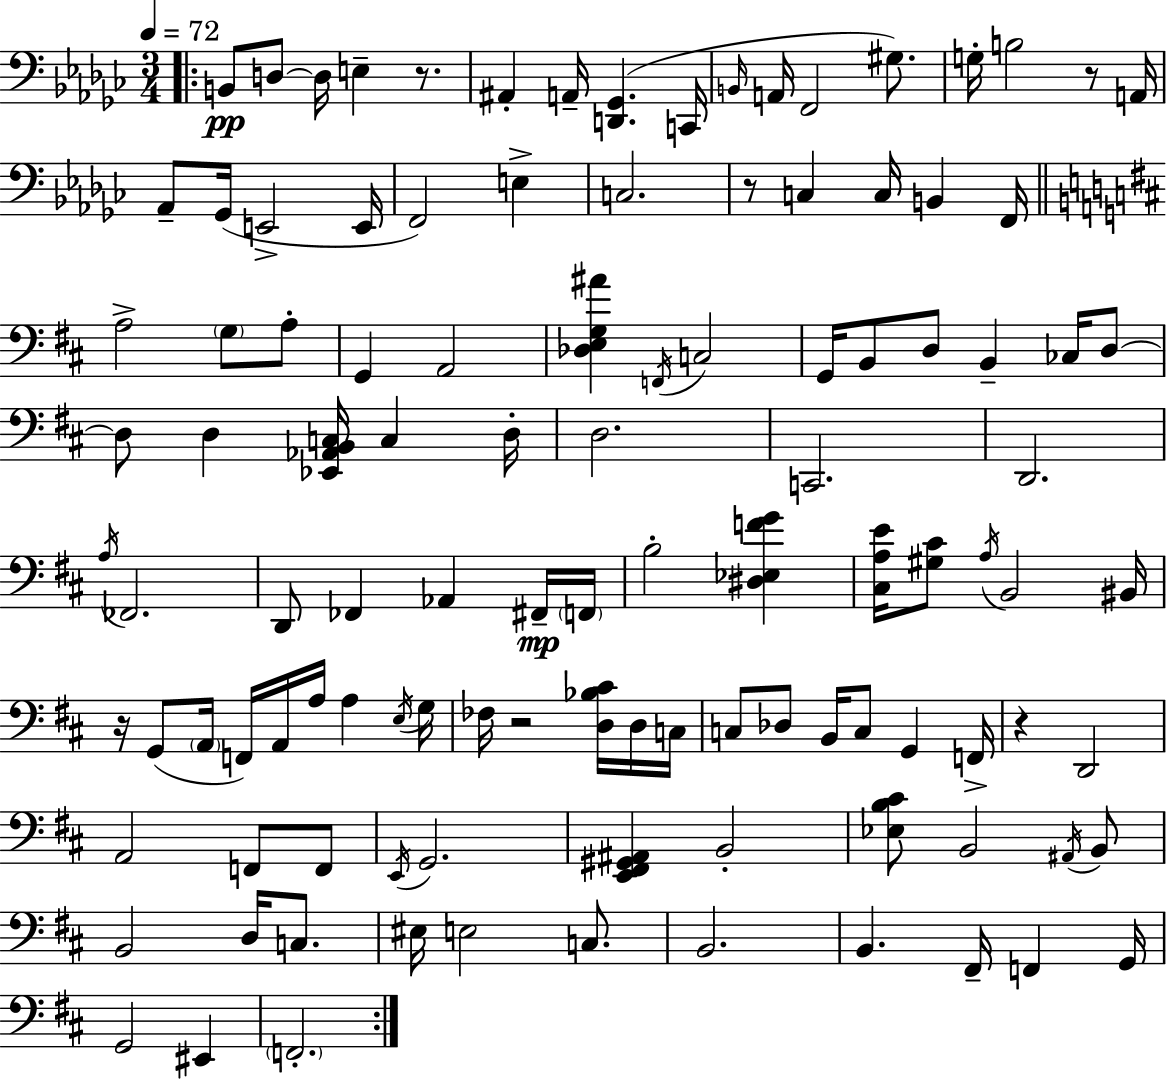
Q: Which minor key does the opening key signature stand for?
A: Eb minor